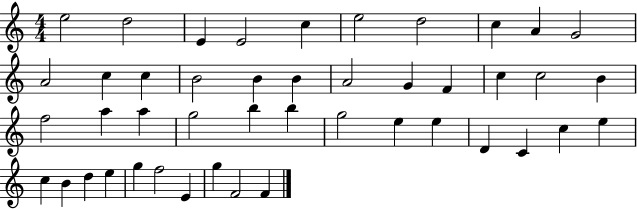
{
  \clef treble
  \numericTimeSignature
  \time 4/4
  \key c \major
  e''2 d''2 | e'4 e'2 c''4 | e''2 d''2 | c''4 a'4 g'2 | \break a'2 c''4 c''4 | b'2 b'4 b'4 | a'2 g'4 f'4 | c''4 c''2 b'4 | \break f''2 a''4 a''4 | g''2 b''4 b''4 | g''2 e''4 e''4 | d'4 c'4 c''4 e''4 | \break c''4 b'4 d''4 e''4 | g''4 f''2 e'4 | g''4 f'2 f'4 | \bar "|."
}